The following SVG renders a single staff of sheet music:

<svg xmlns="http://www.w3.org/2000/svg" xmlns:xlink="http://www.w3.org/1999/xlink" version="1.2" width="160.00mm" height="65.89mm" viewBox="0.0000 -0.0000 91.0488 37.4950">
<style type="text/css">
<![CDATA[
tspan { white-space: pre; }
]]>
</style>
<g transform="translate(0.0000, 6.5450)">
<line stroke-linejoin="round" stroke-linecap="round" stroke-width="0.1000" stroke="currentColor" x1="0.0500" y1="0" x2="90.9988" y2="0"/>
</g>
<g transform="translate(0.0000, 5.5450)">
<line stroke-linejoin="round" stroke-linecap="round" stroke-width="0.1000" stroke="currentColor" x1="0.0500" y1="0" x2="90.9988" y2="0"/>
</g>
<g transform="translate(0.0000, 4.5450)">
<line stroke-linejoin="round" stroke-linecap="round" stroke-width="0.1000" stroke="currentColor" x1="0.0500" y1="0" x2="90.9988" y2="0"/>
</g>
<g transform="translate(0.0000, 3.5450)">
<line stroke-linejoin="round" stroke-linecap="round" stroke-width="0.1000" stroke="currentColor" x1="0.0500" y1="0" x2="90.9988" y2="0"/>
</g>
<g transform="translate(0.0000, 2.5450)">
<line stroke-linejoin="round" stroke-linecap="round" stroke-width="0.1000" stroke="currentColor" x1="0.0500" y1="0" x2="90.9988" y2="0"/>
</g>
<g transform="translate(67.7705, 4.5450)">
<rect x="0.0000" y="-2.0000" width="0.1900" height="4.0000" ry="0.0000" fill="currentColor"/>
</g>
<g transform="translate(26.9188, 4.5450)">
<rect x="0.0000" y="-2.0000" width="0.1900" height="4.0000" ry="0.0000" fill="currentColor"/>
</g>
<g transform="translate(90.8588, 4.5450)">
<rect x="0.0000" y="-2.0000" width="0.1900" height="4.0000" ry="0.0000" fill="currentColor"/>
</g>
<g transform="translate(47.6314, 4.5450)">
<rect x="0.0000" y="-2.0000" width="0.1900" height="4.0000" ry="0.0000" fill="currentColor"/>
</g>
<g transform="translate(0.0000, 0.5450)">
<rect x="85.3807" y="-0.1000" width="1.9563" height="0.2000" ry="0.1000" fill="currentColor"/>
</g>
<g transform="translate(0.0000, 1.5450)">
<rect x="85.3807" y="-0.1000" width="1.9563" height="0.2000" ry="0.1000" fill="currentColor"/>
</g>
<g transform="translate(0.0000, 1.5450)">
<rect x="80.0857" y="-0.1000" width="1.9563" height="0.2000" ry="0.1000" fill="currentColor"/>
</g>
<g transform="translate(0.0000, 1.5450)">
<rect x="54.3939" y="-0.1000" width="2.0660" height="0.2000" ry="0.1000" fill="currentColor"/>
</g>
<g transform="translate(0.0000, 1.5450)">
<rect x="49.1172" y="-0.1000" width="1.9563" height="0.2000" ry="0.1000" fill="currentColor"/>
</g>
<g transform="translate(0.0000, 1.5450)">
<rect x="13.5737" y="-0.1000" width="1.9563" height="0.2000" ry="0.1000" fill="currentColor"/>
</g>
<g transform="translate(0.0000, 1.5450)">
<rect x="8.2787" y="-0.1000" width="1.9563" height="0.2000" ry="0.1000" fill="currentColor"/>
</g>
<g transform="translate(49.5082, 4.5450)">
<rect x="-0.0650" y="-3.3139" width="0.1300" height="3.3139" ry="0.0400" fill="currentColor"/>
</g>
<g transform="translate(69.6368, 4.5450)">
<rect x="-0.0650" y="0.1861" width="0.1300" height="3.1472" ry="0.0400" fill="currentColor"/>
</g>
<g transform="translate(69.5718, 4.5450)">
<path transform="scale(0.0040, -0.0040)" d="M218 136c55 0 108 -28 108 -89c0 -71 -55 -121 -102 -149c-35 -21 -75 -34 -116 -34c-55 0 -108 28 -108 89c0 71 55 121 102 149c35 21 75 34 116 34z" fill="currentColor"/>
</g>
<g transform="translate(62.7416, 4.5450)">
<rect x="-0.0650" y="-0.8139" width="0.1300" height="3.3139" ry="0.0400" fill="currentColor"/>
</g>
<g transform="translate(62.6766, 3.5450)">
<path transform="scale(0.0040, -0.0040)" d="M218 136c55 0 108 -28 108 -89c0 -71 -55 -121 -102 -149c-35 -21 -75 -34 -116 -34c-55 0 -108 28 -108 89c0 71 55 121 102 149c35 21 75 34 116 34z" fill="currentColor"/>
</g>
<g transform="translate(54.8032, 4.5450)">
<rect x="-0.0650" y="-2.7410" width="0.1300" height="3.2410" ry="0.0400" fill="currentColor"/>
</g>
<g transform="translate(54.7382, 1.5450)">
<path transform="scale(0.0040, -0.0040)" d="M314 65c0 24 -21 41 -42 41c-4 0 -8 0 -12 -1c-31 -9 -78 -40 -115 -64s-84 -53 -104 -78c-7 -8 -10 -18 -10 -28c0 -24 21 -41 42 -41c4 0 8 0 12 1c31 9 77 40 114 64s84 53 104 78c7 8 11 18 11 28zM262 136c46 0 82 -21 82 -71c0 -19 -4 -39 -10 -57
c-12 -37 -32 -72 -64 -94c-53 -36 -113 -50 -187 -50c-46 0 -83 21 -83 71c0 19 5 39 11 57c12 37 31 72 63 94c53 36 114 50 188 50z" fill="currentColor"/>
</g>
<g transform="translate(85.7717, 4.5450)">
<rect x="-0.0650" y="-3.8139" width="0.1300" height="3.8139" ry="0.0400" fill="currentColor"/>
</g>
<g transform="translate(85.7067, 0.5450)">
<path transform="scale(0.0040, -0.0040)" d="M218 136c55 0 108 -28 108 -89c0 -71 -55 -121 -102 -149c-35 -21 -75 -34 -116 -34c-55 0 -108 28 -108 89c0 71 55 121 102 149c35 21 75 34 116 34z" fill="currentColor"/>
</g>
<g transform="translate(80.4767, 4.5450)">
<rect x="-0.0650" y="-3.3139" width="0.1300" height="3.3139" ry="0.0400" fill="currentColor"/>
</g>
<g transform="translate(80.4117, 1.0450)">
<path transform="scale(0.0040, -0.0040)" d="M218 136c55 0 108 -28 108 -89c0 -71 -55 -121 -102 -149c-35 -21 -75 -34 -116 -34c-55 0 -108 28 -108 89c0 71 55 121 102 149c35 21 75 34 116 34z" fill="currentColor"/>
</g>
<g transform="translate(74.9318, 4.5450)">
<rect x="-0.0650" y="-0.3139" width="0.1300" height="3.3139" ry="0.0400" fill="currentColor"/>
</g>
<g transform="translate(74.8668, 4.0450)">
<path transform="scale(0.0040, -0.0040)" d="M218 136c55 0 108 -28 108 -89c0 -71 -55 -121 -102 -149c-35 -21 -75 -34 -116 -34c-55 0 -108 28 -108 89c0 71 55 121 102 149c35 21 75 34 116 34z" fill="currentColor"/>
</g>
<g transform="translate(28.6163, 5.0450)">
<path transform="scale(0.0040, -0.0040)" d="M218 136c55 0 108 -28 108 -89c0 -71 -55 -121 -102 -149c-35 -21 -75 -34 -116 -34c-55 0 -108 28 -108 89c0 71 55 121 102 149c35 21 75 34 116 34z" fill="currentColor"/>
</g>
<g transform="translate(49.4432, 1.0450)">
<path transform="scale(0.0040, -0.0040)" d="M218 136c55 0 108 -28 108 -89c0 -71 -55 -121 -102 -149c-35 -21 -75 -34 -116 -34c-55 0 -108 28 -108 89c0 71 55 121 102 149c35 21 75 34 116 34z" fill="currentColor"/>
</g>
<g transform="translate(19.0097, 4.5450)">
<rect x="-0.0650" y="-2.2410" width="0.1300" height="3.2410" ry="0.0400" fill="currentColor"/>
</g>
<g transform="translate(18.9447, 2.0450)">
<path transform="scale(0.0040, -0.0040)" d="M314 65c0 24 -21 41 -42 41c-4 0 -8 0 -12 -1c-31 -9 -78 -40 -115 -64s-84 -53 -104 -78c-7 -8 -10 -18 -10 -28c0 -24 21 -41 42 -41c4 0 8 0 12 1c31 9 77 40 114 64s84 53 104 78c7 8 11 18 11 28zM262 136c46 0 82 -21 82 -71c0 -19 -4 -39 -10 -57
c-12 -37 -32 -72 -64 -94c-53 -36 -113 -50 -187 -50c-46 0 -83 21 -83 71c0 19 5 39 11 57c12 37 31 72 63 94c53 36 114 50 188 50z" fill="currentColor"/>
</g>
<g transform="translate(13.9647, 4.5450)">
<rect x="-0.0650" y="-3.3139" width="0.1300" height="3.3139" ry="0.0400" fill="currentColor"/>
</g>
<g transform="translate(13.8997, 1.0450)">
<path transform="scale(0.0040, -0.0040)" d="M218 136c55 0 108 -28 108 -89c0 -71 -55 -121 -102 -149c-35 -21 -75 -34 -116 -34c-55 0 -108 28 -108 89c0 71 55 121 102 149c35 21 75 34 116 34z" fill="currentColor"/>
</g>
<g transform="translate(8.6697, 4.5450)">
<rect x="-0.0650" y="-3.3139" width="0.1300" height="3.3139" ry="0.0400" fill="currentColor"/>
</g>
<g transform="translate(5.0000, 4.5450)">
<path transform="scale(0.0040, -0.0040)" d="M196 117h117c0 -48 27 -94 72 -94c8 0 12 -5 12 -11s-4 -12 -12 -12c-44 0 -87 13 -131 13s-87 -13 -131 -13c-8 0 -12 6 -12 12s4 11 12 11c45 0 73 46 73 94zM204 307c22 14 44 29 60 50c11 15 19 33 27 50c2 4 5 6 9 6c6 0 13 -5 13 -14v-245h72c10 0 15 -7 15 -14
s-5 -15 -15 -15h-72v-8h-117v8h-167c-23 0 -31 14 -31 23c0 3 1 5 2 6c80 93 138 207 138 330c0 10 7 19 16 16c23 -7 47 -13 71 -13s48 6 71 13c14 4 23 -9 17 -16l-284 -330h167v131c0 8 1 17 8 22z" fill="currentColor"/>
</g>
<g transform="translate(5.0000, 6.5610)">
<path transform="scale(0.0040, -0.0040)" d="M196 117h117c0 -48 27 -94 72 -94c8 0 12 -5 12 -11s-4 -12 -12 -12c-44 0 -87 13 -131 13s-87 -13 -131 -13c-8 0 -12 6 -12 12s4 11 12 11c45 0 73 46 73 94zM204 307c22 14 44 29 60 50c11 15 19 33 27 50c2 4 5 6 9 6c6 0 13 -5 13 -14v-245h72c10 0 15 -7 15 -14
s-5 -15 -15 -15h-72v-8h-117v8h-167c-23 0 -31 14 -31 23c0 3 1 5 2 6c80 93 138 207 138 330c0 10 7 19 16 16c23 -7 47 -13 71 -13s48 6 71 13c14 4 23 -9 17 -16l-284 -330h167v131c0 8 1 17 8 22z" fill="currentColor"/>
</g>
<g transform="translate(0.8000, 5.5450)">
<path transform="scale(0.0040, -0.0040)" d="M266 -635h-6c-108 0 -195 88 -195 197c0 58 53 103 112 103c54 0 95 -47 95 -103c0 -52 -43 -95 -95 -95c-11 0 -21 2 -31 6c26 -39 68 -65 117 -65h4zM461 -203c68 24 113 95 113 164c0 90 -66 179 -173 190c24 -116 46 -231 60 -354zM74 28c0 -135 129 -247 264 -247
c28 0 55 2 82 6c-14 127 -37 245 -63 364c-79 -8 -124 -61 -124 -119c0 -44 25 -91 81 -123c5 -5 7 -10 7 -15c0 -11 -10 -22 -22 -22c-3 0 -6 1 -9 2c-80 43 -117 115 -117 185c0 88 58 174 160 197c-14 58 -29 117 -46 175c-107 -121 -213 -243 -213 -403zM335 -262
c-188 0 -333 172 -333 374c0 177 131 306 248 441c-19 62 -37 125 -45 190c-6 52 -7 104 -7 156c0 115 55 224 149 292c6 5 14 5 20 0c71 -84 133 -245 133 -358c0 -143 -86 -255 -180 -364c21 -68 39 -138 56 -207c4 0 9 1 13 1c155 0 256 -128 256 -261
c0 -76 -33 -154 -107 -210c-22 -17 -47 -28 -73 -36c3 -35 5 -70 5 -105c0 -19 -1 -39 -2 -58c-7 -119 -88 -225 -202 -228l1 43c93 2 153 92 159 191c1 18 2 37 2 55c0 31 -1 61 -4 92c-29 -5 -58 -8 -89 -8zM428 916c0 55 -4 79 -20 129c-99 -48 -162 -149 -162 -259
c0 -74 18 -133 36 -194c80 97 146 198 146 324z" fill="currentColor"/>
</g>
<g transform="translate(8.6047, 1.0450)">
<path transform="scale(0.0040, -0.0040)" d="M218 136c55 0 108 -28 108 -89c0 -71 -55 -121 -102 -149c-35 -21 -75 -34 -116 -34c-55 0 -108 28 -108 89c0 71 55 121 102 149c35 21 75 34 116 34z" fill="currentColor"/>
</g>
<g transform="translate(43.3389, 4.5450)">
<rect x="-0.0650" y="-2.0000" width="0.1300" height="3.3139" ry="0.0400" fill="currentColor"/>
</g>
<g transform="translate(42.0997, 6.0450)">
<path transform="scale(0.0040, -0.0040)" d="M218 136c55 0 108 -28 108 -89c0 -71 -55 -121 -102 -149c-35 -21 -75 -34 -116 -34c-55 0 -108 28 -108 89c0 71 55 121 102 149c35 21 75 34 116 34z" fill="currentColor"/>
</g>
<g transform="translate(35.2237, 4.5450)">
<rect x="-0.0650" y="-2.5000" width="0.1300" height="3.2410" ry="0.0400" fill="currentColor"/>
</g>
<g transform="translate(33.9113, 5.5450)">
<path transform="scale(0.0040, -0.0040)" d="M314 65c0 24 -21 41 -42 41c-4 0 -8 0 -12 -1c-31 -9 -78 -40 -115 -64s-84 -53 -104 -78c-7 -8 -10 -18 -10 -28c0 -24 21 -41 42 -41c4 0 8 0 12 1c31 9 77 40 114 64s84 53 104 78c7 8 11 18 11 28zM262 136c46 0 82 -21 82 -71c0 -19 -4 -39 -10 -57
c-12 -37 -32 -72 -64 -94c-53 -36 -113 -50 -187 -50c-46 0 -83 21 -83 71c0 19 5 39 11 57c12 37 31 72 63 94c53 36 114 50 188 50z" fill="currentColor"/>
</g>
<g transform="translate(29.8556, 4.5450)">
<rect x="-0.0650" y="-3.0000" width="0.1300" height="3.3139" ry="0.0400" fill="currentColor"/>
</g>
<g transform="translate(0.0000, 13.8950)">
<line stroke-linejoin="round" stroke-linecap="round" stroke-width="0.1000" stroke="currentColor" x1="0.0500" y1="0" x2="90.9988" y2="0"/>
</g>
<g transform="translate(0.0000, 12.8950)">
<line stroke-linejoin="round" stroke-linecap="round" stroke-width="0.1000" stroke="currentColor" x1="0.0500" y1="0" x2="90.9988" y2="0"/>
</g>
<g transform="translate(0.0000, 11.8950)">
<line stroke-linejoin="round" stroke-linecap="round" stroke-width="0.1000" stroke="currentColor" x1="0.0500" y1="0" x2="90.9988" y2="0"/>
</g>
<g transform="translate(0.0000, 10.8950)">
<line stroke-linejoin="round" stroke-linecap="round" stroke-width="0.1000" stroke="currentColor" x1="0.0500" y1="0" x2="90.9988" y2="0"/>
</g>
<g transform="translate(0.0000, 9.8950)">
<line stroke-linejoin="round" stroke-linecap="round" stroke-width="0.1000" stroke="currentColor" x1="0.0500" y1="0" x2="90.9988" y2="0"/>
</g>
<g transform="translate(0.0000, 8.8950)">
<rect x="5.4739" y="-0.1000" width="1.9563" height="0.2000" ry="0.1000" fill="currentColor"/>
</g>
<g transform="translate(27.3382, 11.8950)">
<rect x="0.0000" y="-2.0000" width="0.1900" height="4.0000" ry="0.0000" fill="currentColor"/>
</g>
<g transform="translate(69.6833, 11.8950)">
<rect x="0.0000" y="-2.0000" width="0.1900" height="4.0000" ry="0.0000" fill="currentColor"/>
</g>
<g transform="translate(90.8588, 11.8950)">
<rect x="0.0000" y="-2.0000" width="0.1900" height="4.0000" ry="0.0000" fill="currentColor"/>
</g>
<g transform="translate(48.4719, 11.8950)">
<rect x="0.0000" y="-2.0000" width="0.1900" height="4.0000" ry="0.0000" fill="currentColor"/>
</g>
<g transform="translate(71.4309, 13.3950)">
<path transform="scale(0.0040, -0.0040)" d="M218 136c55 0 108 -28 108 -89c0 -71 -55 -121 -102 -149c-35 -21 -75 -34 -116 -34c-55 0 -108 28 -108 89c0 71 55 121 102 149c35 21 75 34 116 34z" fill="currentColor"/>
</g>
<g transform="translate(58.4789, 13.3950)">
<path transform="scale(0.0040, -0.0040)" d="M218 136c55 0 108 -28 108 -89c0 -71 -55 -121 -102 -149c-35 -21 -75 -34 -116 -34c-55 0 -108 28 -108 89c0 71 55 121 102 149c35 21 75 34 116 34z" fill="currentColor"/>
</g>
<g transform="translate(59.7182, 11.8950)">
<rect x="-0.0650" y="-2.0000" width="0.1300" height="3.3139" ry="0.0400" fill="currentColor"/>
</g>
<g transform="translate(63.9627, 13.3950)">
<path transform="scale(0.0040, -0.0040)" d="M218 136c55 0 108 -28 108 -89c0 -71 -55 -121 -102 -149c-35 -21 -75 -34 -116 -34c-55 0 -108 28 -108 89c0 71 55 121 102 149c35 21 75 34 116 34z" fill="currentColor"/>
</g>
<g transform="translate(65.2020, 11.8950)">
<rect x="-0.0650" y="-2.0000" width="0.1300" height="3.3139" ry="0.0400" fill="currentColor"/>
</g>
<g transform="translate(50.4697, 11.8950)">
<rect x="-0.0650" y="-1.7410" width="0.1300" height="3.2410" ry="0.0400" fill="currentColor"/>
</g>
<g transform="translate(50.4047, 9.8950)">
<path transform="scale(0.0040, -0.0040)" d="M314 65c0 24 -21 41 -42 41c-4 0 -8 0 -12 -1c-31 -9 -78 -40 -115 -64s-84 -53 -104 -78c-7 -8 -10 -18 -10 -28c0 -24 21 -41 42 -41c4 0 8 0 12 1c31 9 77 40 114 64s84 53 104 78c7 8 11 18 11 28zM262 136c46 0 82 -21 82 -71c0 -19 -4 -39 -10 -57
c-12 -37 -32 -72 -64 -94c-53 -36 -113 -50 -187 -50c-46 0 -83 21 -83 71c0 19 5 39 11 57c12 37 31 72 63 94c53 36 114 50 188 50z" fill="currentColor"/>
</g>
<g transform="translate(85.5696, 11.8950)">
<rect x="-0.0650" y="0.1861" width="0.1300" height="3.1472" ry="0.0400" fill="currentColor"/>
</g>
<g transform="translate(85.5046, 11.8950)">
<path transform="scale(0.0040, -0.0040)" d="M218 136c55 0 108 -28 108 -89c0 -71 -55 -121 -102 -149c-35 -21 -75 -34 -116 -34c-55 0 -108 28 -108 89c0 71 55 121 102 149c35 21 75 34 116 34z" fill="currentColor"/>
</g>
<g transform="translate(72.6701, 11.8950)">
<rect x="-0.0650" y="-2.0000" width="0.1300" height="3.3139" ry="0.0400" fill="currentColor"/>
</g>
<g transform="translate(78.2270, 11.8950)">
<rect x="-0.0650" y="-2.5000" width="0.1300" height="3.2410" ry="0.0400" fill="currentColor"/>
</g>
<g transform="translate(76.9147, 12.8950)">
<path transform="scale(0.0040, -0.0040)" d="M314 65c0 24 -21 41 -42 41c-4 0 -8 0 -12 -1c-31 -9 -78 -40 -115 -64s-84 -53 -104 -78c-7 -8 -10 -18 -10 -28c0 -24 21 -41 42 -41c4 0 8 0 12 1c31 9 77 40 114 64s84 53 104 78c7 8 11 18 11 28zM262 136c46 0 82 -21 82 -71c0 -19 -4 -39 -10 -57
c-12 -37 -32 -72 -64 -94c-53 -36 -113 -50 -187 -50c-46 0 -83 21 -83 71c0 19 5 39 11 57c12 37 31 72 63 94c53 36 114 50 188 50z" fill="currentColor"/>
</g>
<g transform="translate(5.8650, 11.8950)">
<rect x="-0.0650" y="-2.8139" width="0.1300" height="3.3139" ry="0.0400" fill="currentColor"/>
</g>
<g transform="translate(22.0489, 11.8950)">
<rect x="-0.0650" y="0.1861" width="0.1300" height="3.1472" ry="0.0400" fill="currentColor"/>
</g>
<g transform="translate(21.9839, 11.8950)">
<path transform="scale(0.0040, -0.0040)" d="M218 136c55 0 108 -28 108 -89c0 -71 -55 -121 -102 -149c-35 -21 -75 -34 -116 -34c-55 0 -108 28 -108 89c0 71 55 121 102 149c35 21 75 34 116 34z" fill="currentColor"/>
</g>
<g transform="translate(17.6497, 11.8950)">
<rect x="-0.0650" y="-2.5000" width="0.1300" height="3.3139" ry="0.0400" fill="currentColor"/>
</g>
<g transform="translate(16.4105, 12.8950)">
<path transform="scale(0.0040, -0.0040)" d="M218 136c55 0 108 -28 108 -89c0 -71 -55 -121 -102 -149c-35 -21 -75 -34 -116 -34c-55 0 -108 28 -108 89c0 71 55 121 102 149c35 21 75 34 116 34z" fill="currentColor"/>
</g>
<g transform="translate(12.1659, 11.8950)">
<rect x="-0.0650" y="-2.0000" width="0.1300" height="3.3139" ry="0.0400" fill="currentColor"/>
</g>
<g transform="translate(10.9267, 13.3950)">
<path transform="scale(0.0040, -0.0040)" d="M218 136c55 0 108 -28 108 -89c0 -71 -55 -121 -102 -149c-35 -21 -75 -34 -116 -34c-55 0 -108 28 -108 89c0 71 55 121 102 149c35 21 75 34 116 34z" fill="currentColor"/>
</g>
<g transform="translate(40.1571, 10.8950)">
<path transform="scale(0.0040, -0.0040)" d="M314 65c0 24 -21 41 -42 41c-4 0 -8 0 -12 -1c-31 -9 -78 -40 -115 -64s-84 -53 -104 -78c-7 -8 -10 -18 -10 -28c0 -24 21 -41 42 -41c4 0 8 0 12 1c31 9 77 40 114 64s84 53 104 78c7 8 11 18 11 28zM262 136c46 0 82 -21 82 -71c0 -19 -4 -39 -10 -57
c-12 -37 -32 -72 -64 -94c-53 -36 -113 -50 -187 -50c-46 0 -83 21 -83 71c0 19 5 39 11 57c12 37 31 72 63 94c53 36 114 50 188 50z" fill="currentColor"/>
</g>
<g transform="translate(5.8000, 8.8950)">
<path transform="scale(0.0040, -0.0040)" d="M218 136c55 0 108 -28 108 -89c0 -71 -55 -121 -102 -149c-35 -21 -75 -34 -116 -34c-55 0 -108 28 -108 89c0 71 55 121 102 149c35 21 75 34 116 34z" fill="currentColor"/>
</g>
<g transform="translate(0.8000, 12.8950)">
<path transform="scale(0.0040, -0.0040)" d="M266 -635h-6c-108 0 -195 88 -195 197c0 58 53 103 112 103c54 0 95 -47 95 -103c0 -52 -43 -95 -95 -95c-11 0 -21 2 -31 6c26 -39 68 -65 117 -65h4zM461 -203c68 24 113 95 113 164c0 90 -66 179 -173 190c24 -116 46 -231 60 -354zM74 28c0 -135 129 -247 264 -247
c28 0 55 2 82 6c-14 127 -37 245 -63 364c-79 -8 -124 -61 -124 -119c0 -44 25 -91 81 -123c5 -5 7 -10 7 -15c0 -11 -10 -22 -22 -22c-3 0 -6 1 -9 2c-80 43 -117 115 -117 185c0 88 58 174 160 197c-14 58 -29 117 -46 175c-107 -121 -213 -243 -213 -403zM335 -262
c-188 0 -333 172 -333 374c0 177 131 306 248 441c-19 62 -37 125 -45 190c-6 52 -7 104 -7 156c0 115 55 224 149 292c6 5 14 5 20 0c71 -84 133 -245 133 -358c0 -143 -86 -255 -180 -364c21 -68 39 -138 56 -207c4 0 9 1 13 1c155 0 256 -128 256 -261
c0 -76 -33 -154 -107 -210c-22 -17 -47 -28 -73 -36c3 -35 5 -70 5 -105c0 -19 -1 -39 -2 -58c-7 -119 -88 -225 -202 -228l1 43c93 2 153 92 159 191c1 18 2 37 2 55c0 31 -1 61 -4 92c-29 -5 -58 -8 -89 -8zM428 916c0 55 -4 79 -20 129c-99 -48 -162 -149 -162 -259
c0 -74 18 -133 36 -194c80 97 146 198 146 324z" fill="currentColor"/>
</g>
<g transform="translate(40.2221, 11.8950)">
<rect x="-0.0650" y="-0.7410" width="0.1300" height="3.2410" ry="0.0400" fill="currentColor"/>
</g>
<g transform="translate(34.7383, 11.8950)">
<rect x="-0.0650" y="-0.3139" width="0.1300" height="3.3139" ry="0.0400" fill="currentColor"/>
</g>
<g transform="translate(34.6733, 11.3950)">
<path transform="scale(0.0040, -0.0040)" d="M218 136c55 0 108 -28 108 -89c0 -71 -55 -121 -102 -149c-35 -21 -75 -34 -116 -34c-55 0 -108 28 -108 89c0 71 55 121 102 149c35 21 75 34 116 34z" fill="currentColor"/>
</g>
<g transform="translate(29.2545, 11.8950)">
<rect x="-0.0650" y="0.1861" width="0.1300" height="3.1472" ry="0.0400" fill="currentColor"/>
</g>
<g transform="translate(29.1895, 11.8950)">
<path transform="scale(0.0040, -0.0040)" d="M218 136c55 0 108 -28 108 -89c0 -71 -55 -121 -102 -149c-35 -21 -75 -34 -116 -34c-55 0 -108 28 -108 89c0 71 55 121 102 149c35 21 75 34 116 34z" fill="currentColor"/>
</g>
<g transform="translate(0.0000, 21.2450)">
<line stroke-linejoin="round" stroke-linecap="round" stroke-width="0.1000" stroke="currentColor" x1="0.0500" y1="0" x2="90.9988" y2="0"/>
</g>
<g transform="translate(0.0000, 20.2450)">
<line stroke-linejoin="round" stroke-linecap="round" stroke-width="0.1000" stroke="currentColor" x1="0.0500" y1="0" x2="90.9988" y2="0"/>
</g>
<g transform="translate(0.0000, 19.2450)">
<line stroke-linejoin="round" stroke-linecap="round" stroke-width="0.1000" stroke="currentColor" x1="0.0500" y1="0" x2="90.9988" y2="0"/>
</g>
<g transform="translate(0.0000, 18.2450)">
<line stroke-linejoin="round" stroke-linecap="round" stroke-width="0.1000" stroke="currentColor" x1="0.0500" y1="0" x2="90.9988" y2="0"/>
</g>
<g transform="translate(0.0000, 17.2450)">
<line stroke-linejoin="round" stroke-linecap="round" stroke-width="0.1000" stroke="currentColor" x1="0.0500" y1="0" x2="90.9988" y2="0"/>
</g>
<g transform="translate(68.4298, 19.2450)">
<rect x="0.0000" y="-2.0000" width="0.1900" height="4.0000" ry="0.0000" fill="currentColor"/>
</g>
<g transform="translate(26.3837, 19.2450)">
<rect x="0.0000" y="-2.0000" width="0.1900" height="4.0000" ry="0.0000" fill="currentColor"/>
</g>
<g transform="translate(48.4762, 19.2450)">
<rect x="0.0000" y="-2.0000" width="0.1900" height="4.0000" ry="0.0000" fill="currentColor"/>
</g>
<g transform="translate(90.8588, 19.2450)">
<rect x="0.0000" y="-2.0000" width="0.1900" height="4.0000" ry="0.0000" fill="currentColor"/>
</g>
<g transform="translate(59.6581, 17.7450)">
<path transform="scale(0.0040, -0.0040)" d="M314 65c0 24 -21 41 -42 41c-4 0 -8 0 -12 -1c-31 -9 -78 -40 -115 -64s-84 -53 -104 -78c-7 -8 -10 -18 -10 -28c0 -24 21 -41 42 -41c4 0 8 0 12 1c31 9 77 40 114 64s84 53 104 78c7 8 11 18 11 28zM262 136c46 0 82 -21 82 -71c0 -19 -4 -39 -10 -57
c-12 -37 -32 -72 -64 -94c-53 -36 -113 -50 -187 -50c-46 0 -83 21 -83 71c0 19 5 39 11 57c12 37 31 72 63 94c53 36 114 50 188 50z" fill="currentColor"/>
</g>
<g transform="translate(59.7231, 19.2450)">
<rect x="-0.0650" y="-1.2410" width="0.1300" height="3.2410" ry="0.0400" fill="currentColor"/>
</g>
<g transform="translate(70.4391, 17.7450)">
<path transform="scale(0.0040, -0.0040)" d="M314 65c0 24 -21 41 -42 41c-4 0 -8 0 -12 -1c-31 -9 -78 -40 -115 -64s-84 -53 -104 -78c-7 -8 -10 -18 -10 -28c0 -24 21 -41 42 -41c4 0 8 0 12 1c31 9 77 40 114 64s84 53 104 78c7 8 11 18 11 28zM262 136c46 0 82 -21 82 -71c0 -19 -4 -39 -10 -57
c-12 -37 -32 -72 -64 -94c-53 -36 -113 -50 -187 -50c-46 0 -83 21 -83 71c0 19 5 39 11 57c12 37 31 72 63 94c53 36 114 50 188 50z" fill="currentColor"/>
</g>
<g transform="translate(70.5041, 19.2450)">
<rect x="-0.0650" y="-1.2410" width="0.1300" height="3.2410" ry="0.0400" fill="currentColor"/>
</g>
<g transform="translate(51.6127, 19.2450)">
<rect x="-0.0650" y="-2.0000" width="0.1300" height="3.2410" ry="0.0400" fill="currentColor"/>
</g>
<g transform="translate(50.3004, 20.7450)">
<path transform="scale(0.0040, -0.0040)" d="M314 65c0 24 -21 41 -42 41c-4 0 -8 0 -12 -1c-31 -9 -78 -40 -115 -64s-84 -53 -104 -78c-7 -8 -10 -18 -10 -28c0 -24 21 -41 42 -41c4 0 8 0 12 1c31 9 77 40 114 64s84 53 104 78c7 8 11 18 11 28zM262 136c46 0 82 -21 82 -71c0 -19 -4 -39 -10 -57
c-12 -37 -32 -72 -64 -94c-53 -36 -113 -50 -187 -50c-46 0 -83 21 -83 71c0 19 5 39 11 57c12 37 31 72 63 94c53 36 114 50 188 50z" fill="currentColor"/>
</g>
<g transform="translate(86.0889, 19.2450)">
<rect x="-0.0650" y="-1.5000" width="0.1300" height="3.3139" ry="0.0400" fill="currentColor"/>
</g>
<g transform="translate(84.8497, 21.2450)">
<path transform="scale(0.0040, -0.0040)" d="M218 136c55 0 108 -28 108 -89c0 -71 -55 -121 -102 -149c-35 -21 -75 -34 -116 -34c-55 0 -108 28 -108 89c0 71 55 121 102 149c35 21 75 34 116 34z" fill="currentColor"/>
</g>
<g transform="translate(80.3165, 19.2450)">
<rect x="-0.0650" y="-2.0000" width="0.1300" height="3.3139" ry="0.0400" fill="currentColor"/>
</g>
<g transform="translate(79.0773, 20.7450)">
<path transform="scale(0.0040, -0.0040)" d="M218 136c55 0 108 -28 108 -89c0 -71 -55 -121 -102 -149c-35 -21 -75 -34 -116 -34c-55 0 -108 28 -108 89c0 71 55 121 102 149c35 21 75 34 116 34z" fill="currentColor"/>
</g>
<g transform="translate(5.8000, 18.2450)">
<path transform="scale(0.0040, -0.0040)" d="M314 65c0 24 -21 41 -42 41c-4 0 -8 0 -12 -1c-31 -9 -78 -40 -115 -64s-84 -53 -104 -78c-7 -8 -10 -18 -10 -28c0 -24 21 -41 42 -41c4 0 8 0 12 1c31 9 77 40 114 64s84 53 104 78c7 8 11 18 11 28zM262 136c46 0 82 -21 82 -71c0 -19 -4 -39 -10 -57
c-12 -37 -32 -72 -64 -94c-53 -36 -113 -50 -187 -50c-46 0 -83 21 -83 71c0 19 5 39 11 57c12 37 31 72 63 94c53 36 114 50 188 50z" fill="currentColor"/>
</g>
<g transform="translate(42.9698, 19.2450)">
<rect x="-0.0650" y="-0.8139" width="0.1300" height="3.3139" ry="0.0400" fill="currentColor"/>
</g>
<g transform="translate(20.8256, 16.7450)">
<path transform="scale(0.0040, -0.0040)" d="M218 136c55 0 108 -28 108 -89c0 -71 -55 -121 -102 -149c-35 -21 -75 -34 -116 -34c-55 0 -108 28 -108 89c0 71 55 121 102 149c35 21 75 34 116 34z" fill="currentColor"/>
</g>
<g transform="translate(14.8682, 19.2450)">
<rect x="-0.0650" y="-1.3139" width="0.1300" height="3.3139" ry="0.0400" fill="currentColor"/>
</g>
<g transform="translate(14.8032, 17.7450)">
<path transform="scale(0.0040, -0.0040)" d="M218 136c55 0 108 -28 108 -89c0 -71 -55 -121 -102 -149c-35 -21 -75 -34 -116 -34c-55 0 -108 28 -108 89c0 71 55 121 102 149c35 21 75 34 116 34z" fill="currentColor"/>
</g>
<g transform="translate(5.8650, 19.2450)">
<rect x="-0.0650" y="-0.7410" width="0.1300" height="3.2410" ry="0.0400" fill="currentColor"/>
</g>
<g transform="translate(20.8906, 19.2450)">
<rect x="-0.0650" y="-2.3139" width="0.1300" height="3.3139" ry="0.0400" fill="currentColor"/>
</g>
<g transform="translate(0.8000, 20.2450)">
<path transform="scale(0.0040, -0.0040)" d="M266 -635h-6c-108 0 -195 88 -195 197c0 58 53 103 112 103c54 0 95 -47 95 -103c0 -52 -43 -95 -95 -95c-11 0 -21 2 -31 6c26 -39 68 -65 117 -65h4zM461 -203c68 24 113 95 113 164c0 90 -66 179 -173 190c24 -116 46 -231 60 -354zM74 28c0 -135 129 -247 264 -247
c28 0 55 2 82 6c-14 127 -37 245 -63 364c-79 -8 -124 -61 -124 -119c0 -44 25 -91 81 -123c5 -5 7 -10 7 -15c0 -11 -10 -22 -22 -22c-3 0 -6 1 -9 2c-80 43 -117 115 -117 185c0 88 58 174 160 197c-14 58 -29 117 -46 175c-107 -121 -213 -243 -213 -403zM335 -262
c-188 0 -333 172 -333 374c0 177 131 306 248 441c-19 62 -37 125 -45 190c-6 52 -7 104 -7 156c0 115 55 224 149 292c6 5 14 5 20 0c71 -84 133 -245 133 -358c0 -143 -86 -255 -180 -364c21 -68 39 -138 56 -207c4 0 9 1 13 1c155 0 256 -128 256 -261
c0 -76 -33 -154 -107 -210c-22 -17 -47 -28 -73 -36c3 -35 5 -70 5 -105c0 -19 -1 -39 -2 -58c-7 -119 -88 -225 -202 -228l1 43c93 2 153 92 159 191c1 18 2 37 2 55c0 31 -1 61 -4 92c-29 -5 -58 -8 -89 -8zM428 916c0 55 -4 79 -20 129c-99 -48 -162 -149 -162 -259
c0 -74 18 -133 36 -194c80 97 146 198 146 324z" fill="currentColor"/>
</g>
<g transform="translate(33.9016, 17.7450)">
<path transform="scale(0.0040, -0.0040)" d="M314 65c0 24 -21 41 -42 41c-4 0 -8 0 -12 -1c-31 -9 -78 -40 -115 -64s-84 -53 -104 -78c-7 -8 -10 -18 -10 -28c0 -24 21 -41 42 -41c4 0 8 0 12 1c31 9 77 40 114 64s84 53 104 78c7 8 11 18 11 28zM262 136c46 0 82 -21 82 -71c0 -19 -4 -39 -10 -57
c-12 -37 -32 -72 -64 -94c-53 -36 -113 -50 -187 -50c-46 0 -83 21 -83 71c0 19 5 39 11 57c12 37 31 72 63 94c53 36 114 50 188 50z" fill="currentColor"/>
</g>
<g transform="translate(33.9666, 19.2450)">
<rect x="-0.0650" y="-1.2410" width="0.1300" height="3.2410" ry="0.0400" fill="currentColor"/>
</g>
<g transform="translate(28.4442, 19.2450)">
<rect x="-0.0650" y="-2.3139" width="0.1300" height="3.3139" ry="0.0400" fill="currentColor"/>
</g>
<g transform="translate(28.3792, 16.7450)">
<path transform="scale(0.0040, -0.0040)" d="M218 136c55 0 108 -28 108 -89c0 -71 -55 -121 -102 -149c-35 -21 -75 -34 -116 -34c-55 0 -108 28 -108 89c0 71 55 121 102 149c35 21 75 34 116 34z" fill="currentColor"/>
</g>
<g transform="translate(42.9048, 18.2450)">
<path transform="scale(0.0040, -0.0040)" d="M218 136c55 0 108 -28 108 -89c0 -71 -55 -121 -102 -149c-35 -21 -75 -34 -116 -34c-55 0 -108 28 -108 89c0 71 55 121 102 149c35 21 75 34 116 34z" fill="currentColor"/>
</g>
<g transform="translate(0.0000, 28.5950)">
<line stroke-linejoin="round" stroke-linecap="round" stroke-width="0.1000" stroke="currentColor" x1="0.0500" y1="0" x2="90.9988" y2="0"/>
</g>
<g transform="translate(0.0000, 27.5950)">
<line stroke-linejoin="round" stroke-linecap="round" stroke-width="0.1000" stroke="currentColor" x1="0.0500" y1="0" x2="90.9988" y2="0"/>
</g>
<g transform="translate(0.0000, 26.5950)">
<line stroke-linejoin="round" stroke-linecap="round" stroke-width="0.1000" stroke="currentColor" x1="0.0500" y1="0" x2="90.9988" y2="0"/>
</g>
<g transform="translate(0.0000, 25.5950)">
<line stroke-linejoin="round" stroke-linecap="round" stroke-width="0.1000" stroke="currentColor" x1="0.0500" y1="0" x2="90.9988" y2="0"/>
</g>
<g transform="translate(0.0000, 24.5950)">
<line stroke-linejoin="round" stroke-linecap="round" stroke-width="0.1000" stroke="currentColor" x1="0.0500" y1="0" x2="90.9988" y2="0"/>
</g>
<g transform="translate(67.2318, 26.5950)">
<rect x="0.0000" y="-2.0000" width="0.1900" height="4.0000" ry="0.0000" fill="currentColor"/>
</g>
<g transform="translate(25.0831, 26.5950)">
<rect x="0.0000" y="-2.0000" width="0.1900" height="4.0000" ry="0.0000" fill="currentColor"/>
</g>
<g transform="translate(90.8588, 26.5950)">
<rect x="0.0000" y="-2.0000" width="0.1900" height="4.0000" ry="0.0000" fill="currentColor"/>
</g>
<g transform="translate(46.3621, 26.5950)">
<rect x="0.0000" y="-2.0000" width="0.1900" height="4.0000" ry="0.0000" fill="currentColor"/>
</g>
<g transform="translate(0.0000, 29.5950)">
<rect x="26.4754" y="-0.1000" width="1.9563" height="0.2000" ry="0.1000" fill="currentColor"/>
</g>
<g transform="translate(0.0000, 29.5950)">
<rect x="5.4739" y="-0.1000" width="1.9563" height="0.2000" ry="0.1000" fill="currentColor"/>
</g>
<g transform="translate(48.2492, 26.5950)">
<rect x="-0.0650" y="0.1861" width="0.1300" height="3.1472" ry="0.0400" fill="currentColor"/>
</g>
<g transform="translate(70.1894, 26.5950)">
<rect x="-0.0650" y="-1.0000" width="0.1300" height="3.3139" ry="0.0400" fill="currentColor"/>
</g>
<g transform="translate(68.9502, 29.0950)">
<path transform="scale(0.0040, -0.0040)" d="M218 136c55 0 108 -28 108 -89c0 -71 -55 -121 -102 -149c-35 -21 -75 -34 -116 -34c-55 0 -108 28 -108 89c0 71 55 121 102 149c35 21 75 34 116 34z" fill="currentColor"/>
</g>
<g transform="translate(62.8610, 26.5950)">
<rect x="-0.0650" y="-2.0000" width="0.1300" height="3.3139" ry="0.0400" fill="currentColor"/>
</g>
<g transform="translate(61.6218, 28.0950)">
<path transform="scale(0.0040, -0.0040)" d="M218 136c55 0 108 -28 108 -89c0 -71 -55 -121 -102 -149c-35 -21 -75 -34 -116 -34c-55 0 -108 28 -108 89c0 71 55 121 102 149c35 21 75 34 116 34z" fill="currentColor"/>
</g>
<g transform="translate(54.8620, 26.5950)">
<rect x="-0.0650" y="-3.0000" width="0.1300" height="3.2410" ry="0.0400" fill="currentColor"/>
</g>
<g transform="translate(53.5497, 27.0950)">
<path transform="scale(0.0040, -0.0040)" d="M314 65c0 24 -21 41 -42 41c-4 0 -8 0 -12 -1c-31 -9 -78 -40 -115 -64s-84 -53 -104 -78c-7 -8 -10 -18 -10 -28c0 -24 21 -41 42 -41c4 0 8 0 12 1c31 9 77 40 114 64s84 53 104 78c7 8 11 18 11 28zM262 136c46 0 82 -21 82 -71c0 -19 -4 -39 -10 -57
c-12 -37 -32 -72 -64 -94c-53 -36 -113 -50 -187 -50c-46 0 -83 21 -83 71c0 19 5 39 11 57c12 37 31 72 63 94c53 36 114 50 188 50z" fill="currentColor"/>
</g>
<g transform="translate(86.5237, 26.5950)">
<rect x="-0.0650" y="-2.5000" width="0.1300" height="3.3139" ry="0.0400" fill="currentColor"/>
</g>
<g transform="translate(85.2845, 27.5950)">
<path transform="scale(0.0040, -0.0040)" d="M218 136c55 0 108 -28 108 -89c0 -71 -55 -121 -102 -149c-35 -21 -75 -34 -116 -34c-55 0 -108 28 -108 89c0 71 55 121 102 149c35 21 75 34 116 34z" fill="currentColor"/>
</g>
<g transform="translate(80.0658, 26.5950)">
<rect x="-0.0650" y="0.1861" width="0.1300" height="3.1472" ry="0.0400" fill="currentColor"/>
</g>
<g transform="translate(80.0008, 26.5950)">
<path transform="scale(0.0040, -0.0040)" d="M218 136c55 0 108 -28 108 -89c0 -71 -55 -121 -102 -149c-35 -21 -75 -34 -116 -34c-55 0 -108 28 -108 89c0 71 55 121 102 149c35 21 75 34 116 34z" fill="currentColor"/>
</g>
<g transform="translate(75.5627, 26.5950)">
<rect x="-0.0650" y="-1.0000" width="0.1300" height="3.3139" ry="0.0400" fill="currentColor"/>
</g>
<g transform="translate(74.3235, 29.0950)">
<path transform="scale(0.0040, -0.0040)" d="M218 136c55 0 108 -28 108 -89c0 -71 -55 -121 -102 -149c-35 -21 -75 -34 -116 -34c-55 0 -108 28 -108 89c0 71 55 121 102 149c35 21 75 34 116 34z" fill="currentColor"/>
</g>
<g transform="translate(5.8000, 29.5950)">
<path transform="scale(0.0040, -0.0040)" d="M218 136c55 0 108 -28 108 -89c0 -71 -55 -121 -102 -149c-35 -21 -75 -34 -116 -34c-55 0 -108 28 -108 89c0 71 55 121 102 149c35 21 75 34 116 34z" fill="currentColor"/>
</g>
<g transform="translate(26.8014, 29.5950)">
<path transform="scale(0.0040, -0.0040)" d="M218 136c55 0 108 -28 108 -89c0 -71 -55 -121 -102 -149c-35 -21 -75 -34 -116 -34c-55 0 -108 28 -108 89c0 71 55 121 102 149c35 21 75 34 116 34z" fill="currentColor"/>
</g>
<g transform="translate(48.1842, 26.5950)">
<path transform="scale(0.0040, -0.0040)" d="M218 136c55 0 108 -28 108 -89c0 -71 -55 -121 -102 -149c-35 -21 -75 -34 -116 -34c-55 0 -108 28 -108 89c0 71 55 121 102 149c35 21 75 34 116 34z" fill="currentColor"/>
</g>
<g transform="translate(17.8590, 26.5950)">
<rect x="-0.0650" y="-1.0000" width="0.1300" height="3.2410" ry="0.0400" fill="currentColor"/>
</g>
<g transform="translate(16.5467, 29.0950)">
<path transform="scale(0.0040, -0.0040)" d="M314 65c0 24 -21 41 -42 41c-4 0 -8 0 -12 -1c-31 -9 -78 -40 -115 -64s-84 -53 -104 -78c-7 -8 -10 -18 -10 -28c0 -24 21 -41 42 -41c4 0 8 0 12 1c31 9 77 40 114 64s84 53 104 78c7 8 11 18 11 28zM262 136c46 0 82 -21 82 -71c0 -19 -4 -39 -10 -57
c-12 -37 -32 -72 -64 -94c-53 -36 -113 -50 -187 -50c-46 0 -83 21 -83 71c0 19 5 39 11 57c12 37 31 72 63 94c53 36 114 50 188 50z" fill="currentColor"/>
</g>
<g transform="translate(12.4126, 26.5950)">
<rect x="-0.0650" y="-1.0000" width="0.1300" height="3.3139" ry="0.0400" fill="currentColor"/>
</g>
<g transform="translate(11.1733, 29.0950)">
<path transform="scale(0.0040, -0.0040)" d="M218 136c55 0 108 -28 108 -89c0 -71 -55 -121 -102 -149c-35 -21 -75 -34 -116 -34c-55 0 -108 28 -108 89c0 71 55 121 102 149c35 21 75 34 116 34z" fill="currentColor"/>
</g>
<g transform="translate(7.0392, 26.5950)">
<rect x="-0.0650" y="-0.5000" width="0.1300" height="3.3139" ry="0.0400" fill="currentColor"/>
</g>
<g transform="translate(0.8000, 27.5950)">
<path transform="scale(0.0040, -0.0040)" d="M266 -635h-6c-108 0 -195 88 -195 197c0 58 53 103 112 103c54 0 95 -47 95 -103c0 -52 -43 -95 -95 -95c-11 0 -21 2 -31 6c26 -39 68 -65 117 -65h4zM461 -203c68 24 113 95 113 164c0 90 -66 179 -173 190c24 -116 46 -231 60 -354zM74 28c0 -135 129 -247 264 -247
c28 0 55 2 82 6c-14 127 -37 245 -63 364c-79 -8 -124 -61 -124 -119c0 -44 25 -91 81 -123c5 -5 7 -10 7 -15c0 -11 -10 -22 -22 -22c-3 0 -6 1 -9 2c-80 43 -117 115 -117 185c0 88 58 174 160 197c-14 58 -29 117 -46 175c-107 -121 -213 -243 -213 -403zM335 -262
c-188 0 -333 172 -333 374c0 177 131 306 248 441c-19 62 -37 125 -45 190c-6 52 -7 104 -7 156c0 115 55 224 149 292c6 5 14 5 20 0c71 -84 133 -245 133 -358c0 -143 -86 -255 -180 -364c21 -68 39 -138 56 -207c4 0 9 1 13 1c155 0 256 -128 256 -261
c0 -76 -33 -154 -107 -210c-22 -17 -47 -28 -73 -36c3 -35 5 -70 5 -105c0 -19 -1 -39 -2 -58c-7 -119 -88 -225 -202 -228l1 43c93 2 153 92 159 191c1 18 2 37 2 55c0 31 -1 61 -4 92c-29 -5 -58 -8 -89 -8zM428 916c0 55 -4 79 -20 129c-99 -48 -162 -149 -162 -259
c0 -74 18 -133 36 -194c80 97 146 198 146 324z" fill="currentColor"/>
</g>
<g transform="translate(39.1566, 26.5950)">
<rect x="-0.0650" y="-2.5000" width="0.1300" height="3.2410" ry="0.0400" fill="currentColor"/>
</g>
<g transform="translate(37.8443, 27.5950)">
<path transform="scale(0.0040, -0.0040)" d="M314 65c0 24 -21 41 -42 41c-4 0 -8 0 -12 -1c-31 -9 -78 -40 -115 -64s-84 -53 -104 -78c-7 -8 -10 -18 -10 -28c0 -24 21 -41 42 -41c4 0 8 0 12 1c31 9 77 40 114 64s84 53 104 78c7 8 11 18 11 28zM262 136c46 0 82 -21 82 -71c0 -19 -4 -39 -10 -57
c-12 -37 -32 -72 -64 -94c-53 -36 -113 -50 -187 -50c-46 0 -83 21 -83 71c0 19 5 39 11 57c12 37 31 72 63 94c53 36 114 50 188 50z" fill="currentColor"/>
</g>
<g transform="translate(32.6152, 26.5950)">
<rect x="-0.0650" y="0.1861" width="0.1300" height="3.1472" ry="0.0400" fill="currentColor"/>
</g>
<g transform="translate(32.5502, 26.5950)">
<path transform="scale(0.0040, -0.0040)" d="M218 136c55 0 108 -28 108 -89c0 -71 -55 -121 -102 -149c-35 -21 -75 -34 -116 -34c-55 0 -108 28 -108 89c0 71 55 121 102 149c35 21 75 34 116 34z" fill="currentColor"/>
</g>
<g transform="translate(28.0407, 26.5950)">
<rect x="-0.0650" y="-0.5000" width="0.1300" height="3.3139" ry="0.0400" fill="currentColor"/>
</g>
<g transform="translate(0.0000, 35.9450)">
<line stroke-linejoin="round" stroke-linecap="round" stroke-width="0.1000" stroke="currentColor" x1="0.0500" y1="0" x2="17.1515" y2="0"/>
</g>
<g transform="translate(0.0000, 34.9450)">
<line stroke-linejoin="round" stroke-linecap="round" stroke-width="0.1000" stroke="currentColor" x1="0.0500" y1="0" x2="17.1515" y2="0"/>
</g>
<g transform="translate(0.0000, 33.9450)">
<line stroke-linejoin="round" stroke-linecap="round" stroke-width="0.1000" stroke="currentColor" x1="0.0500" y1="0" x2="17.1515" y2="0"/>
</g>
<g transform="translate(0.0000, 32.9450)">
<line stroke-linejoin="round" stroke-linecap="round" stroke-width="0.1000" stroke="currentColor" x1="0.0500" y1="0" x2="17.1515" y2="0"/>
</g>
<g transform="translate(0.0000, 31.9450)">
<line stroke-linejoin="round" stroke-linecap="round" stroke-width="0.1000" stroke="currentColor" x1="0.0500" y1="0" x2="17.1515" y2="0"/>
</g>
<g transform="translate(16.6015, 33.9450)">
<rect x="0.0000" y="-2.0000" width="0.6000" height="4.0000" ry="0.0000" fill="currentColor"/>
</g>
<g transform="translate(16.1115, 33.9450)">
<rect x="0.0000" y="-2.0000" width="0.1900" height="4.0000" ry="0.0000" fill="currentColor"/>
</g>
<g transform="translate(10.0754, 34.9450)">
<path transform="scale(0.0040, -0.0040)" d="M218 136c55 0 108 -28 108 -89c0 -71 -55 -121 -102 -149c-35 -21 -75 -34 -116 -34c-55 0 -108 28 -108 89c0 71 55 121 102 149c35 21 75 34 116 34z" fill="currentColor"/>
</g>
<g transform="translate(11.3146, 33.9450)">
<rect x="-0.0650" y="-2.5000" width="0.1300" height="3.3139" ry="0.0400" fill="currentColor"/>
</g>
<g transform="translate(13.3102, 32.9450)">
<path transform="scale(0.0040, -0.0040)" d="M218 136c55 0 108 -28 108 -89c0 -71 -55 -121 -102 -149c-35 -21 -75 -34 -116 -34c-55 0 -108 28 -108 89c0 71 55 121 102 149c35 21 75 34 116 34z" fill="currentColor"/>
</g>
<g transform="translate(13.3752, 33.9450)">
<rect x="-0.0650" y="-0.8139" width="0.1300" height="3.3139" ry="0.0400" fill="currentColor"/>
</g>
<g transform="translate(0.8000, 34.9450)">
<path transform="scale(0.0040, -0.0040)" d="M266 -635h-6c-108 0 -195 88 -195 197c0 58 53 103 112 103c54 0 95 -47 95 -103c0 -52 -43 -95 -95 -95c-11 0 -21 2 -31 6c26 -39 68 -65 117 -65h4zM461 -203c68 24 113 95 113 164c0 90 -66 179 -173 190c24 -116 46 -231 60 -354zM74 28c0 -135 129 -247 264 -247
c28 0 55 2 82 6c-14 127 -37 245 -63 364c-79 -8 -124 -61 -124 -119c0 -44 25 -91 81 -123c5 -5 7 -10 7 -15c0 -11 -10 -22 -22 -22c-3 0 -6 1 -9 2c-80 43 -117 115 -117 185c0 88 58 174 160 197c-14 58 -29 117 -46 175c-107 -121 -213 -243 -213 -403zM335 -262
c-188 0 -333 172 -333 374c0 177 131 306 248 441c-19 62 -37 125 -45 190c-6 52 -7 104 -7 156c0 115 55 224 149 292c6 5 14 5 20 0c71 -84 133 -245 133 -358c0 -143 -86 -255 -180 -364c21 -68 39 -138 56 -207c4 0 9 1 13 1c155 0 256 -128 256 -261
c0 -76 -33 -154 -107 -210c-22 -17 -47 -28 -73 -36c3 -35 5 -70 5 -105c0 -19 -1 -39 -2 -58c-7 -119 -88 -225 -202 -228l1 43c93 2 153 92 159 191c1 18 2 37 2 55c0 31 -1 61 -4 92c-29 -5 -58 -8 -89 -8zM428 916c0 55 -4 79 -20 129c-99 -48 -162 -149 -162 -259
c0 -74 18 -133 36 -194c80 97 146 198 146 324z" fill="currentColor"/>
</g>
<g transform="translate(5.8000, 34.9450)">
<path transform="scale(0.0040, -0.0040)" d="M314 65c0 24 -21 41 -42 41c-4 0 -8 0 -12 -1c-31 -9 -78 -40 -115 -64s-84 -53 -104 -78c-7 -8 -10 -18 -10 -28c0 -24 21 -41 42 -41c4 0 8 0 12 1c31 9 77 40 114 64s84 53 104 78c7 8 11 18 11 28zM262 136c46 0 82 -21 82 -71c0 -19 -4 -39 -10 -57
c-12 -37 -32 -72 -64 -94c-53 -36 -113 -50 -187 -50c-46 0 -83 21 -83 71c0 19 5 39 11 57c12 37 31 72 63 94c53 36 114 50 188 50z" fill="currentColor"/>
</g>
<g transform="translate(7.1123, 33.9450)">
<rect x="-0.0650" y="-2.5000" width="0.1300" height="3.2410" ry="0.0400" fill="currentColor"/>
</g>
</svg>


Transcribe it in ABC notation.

X:1
T:
M:4/4
L:1/8
K:C
b2 b2 g4 | A2 G4 F2 | b2 a4 d2 | B2 c2 b2 c'2 |
a2 F2 G2 B2 | B2 c2 d4 | f4 F2 F2 | F2 G4 B2 |
d4 e2 g2 | g2 e4 d2 | F4 e4 | e4 F2 E2 |
C2 D2 D4 | C2 B2 G4 | B2 A4 F2 | D2 D2 B2 G2 |
G4 G2 d2 |]